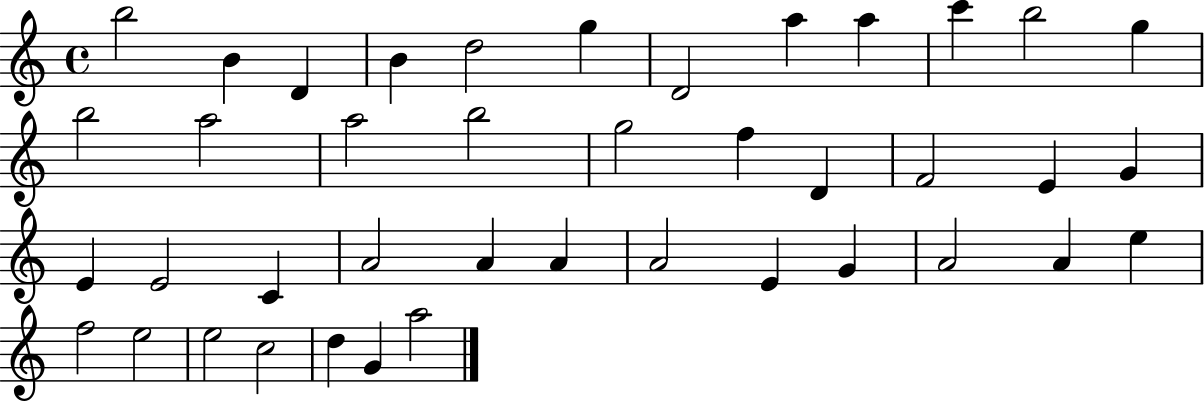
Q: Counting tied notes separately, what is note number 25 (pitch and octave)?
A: C4